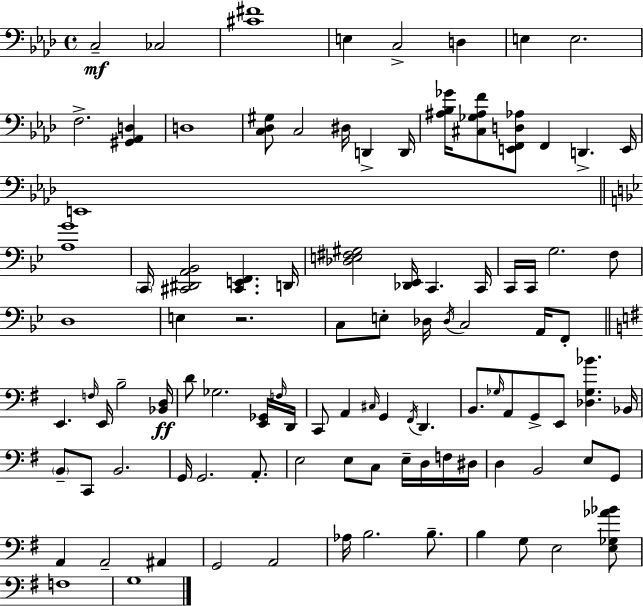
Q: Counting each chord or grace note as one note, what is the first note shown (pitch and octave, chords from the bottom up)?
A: C3